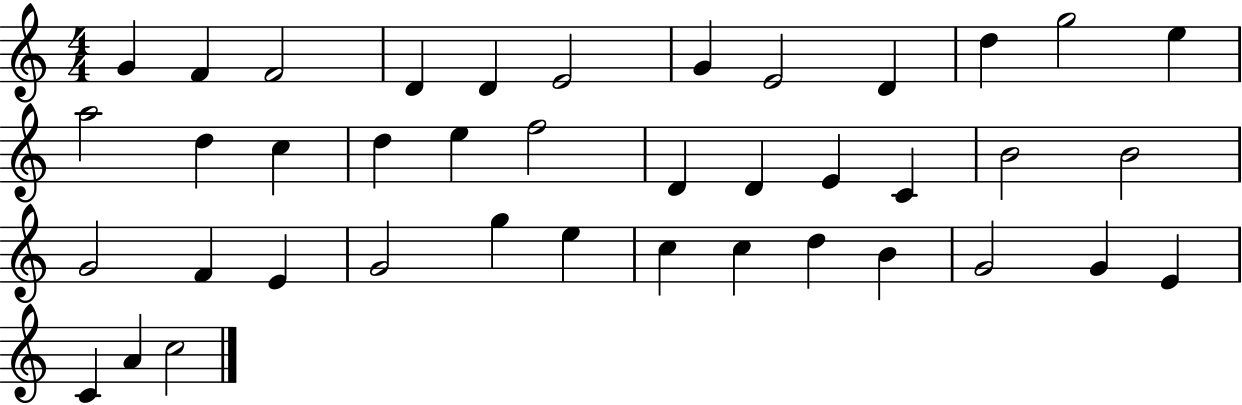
G4/q F4/q F4/h D4/q D4/q E4/h G4/q E4/h D4/q D5/q G5/h E5/q A5/h D5/q C5/q D5/q E5/q F5/h D4/q D4/q E4/q C4/q B4/h B4/h G4/h F4/q E4/q G4/h G5/q E5/q C5/q C5/q D5/q B4/q G4/h G4/q E4/q C4/q A4/q C5/h